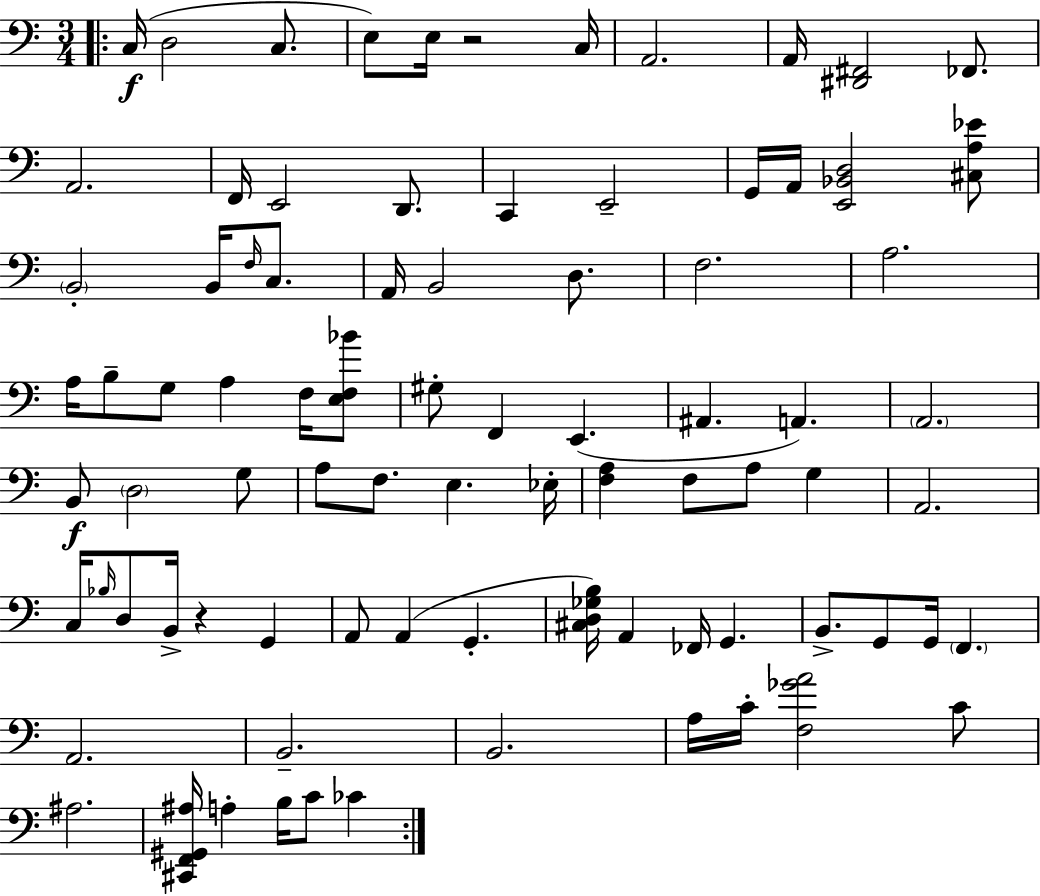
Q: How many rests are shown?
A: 2